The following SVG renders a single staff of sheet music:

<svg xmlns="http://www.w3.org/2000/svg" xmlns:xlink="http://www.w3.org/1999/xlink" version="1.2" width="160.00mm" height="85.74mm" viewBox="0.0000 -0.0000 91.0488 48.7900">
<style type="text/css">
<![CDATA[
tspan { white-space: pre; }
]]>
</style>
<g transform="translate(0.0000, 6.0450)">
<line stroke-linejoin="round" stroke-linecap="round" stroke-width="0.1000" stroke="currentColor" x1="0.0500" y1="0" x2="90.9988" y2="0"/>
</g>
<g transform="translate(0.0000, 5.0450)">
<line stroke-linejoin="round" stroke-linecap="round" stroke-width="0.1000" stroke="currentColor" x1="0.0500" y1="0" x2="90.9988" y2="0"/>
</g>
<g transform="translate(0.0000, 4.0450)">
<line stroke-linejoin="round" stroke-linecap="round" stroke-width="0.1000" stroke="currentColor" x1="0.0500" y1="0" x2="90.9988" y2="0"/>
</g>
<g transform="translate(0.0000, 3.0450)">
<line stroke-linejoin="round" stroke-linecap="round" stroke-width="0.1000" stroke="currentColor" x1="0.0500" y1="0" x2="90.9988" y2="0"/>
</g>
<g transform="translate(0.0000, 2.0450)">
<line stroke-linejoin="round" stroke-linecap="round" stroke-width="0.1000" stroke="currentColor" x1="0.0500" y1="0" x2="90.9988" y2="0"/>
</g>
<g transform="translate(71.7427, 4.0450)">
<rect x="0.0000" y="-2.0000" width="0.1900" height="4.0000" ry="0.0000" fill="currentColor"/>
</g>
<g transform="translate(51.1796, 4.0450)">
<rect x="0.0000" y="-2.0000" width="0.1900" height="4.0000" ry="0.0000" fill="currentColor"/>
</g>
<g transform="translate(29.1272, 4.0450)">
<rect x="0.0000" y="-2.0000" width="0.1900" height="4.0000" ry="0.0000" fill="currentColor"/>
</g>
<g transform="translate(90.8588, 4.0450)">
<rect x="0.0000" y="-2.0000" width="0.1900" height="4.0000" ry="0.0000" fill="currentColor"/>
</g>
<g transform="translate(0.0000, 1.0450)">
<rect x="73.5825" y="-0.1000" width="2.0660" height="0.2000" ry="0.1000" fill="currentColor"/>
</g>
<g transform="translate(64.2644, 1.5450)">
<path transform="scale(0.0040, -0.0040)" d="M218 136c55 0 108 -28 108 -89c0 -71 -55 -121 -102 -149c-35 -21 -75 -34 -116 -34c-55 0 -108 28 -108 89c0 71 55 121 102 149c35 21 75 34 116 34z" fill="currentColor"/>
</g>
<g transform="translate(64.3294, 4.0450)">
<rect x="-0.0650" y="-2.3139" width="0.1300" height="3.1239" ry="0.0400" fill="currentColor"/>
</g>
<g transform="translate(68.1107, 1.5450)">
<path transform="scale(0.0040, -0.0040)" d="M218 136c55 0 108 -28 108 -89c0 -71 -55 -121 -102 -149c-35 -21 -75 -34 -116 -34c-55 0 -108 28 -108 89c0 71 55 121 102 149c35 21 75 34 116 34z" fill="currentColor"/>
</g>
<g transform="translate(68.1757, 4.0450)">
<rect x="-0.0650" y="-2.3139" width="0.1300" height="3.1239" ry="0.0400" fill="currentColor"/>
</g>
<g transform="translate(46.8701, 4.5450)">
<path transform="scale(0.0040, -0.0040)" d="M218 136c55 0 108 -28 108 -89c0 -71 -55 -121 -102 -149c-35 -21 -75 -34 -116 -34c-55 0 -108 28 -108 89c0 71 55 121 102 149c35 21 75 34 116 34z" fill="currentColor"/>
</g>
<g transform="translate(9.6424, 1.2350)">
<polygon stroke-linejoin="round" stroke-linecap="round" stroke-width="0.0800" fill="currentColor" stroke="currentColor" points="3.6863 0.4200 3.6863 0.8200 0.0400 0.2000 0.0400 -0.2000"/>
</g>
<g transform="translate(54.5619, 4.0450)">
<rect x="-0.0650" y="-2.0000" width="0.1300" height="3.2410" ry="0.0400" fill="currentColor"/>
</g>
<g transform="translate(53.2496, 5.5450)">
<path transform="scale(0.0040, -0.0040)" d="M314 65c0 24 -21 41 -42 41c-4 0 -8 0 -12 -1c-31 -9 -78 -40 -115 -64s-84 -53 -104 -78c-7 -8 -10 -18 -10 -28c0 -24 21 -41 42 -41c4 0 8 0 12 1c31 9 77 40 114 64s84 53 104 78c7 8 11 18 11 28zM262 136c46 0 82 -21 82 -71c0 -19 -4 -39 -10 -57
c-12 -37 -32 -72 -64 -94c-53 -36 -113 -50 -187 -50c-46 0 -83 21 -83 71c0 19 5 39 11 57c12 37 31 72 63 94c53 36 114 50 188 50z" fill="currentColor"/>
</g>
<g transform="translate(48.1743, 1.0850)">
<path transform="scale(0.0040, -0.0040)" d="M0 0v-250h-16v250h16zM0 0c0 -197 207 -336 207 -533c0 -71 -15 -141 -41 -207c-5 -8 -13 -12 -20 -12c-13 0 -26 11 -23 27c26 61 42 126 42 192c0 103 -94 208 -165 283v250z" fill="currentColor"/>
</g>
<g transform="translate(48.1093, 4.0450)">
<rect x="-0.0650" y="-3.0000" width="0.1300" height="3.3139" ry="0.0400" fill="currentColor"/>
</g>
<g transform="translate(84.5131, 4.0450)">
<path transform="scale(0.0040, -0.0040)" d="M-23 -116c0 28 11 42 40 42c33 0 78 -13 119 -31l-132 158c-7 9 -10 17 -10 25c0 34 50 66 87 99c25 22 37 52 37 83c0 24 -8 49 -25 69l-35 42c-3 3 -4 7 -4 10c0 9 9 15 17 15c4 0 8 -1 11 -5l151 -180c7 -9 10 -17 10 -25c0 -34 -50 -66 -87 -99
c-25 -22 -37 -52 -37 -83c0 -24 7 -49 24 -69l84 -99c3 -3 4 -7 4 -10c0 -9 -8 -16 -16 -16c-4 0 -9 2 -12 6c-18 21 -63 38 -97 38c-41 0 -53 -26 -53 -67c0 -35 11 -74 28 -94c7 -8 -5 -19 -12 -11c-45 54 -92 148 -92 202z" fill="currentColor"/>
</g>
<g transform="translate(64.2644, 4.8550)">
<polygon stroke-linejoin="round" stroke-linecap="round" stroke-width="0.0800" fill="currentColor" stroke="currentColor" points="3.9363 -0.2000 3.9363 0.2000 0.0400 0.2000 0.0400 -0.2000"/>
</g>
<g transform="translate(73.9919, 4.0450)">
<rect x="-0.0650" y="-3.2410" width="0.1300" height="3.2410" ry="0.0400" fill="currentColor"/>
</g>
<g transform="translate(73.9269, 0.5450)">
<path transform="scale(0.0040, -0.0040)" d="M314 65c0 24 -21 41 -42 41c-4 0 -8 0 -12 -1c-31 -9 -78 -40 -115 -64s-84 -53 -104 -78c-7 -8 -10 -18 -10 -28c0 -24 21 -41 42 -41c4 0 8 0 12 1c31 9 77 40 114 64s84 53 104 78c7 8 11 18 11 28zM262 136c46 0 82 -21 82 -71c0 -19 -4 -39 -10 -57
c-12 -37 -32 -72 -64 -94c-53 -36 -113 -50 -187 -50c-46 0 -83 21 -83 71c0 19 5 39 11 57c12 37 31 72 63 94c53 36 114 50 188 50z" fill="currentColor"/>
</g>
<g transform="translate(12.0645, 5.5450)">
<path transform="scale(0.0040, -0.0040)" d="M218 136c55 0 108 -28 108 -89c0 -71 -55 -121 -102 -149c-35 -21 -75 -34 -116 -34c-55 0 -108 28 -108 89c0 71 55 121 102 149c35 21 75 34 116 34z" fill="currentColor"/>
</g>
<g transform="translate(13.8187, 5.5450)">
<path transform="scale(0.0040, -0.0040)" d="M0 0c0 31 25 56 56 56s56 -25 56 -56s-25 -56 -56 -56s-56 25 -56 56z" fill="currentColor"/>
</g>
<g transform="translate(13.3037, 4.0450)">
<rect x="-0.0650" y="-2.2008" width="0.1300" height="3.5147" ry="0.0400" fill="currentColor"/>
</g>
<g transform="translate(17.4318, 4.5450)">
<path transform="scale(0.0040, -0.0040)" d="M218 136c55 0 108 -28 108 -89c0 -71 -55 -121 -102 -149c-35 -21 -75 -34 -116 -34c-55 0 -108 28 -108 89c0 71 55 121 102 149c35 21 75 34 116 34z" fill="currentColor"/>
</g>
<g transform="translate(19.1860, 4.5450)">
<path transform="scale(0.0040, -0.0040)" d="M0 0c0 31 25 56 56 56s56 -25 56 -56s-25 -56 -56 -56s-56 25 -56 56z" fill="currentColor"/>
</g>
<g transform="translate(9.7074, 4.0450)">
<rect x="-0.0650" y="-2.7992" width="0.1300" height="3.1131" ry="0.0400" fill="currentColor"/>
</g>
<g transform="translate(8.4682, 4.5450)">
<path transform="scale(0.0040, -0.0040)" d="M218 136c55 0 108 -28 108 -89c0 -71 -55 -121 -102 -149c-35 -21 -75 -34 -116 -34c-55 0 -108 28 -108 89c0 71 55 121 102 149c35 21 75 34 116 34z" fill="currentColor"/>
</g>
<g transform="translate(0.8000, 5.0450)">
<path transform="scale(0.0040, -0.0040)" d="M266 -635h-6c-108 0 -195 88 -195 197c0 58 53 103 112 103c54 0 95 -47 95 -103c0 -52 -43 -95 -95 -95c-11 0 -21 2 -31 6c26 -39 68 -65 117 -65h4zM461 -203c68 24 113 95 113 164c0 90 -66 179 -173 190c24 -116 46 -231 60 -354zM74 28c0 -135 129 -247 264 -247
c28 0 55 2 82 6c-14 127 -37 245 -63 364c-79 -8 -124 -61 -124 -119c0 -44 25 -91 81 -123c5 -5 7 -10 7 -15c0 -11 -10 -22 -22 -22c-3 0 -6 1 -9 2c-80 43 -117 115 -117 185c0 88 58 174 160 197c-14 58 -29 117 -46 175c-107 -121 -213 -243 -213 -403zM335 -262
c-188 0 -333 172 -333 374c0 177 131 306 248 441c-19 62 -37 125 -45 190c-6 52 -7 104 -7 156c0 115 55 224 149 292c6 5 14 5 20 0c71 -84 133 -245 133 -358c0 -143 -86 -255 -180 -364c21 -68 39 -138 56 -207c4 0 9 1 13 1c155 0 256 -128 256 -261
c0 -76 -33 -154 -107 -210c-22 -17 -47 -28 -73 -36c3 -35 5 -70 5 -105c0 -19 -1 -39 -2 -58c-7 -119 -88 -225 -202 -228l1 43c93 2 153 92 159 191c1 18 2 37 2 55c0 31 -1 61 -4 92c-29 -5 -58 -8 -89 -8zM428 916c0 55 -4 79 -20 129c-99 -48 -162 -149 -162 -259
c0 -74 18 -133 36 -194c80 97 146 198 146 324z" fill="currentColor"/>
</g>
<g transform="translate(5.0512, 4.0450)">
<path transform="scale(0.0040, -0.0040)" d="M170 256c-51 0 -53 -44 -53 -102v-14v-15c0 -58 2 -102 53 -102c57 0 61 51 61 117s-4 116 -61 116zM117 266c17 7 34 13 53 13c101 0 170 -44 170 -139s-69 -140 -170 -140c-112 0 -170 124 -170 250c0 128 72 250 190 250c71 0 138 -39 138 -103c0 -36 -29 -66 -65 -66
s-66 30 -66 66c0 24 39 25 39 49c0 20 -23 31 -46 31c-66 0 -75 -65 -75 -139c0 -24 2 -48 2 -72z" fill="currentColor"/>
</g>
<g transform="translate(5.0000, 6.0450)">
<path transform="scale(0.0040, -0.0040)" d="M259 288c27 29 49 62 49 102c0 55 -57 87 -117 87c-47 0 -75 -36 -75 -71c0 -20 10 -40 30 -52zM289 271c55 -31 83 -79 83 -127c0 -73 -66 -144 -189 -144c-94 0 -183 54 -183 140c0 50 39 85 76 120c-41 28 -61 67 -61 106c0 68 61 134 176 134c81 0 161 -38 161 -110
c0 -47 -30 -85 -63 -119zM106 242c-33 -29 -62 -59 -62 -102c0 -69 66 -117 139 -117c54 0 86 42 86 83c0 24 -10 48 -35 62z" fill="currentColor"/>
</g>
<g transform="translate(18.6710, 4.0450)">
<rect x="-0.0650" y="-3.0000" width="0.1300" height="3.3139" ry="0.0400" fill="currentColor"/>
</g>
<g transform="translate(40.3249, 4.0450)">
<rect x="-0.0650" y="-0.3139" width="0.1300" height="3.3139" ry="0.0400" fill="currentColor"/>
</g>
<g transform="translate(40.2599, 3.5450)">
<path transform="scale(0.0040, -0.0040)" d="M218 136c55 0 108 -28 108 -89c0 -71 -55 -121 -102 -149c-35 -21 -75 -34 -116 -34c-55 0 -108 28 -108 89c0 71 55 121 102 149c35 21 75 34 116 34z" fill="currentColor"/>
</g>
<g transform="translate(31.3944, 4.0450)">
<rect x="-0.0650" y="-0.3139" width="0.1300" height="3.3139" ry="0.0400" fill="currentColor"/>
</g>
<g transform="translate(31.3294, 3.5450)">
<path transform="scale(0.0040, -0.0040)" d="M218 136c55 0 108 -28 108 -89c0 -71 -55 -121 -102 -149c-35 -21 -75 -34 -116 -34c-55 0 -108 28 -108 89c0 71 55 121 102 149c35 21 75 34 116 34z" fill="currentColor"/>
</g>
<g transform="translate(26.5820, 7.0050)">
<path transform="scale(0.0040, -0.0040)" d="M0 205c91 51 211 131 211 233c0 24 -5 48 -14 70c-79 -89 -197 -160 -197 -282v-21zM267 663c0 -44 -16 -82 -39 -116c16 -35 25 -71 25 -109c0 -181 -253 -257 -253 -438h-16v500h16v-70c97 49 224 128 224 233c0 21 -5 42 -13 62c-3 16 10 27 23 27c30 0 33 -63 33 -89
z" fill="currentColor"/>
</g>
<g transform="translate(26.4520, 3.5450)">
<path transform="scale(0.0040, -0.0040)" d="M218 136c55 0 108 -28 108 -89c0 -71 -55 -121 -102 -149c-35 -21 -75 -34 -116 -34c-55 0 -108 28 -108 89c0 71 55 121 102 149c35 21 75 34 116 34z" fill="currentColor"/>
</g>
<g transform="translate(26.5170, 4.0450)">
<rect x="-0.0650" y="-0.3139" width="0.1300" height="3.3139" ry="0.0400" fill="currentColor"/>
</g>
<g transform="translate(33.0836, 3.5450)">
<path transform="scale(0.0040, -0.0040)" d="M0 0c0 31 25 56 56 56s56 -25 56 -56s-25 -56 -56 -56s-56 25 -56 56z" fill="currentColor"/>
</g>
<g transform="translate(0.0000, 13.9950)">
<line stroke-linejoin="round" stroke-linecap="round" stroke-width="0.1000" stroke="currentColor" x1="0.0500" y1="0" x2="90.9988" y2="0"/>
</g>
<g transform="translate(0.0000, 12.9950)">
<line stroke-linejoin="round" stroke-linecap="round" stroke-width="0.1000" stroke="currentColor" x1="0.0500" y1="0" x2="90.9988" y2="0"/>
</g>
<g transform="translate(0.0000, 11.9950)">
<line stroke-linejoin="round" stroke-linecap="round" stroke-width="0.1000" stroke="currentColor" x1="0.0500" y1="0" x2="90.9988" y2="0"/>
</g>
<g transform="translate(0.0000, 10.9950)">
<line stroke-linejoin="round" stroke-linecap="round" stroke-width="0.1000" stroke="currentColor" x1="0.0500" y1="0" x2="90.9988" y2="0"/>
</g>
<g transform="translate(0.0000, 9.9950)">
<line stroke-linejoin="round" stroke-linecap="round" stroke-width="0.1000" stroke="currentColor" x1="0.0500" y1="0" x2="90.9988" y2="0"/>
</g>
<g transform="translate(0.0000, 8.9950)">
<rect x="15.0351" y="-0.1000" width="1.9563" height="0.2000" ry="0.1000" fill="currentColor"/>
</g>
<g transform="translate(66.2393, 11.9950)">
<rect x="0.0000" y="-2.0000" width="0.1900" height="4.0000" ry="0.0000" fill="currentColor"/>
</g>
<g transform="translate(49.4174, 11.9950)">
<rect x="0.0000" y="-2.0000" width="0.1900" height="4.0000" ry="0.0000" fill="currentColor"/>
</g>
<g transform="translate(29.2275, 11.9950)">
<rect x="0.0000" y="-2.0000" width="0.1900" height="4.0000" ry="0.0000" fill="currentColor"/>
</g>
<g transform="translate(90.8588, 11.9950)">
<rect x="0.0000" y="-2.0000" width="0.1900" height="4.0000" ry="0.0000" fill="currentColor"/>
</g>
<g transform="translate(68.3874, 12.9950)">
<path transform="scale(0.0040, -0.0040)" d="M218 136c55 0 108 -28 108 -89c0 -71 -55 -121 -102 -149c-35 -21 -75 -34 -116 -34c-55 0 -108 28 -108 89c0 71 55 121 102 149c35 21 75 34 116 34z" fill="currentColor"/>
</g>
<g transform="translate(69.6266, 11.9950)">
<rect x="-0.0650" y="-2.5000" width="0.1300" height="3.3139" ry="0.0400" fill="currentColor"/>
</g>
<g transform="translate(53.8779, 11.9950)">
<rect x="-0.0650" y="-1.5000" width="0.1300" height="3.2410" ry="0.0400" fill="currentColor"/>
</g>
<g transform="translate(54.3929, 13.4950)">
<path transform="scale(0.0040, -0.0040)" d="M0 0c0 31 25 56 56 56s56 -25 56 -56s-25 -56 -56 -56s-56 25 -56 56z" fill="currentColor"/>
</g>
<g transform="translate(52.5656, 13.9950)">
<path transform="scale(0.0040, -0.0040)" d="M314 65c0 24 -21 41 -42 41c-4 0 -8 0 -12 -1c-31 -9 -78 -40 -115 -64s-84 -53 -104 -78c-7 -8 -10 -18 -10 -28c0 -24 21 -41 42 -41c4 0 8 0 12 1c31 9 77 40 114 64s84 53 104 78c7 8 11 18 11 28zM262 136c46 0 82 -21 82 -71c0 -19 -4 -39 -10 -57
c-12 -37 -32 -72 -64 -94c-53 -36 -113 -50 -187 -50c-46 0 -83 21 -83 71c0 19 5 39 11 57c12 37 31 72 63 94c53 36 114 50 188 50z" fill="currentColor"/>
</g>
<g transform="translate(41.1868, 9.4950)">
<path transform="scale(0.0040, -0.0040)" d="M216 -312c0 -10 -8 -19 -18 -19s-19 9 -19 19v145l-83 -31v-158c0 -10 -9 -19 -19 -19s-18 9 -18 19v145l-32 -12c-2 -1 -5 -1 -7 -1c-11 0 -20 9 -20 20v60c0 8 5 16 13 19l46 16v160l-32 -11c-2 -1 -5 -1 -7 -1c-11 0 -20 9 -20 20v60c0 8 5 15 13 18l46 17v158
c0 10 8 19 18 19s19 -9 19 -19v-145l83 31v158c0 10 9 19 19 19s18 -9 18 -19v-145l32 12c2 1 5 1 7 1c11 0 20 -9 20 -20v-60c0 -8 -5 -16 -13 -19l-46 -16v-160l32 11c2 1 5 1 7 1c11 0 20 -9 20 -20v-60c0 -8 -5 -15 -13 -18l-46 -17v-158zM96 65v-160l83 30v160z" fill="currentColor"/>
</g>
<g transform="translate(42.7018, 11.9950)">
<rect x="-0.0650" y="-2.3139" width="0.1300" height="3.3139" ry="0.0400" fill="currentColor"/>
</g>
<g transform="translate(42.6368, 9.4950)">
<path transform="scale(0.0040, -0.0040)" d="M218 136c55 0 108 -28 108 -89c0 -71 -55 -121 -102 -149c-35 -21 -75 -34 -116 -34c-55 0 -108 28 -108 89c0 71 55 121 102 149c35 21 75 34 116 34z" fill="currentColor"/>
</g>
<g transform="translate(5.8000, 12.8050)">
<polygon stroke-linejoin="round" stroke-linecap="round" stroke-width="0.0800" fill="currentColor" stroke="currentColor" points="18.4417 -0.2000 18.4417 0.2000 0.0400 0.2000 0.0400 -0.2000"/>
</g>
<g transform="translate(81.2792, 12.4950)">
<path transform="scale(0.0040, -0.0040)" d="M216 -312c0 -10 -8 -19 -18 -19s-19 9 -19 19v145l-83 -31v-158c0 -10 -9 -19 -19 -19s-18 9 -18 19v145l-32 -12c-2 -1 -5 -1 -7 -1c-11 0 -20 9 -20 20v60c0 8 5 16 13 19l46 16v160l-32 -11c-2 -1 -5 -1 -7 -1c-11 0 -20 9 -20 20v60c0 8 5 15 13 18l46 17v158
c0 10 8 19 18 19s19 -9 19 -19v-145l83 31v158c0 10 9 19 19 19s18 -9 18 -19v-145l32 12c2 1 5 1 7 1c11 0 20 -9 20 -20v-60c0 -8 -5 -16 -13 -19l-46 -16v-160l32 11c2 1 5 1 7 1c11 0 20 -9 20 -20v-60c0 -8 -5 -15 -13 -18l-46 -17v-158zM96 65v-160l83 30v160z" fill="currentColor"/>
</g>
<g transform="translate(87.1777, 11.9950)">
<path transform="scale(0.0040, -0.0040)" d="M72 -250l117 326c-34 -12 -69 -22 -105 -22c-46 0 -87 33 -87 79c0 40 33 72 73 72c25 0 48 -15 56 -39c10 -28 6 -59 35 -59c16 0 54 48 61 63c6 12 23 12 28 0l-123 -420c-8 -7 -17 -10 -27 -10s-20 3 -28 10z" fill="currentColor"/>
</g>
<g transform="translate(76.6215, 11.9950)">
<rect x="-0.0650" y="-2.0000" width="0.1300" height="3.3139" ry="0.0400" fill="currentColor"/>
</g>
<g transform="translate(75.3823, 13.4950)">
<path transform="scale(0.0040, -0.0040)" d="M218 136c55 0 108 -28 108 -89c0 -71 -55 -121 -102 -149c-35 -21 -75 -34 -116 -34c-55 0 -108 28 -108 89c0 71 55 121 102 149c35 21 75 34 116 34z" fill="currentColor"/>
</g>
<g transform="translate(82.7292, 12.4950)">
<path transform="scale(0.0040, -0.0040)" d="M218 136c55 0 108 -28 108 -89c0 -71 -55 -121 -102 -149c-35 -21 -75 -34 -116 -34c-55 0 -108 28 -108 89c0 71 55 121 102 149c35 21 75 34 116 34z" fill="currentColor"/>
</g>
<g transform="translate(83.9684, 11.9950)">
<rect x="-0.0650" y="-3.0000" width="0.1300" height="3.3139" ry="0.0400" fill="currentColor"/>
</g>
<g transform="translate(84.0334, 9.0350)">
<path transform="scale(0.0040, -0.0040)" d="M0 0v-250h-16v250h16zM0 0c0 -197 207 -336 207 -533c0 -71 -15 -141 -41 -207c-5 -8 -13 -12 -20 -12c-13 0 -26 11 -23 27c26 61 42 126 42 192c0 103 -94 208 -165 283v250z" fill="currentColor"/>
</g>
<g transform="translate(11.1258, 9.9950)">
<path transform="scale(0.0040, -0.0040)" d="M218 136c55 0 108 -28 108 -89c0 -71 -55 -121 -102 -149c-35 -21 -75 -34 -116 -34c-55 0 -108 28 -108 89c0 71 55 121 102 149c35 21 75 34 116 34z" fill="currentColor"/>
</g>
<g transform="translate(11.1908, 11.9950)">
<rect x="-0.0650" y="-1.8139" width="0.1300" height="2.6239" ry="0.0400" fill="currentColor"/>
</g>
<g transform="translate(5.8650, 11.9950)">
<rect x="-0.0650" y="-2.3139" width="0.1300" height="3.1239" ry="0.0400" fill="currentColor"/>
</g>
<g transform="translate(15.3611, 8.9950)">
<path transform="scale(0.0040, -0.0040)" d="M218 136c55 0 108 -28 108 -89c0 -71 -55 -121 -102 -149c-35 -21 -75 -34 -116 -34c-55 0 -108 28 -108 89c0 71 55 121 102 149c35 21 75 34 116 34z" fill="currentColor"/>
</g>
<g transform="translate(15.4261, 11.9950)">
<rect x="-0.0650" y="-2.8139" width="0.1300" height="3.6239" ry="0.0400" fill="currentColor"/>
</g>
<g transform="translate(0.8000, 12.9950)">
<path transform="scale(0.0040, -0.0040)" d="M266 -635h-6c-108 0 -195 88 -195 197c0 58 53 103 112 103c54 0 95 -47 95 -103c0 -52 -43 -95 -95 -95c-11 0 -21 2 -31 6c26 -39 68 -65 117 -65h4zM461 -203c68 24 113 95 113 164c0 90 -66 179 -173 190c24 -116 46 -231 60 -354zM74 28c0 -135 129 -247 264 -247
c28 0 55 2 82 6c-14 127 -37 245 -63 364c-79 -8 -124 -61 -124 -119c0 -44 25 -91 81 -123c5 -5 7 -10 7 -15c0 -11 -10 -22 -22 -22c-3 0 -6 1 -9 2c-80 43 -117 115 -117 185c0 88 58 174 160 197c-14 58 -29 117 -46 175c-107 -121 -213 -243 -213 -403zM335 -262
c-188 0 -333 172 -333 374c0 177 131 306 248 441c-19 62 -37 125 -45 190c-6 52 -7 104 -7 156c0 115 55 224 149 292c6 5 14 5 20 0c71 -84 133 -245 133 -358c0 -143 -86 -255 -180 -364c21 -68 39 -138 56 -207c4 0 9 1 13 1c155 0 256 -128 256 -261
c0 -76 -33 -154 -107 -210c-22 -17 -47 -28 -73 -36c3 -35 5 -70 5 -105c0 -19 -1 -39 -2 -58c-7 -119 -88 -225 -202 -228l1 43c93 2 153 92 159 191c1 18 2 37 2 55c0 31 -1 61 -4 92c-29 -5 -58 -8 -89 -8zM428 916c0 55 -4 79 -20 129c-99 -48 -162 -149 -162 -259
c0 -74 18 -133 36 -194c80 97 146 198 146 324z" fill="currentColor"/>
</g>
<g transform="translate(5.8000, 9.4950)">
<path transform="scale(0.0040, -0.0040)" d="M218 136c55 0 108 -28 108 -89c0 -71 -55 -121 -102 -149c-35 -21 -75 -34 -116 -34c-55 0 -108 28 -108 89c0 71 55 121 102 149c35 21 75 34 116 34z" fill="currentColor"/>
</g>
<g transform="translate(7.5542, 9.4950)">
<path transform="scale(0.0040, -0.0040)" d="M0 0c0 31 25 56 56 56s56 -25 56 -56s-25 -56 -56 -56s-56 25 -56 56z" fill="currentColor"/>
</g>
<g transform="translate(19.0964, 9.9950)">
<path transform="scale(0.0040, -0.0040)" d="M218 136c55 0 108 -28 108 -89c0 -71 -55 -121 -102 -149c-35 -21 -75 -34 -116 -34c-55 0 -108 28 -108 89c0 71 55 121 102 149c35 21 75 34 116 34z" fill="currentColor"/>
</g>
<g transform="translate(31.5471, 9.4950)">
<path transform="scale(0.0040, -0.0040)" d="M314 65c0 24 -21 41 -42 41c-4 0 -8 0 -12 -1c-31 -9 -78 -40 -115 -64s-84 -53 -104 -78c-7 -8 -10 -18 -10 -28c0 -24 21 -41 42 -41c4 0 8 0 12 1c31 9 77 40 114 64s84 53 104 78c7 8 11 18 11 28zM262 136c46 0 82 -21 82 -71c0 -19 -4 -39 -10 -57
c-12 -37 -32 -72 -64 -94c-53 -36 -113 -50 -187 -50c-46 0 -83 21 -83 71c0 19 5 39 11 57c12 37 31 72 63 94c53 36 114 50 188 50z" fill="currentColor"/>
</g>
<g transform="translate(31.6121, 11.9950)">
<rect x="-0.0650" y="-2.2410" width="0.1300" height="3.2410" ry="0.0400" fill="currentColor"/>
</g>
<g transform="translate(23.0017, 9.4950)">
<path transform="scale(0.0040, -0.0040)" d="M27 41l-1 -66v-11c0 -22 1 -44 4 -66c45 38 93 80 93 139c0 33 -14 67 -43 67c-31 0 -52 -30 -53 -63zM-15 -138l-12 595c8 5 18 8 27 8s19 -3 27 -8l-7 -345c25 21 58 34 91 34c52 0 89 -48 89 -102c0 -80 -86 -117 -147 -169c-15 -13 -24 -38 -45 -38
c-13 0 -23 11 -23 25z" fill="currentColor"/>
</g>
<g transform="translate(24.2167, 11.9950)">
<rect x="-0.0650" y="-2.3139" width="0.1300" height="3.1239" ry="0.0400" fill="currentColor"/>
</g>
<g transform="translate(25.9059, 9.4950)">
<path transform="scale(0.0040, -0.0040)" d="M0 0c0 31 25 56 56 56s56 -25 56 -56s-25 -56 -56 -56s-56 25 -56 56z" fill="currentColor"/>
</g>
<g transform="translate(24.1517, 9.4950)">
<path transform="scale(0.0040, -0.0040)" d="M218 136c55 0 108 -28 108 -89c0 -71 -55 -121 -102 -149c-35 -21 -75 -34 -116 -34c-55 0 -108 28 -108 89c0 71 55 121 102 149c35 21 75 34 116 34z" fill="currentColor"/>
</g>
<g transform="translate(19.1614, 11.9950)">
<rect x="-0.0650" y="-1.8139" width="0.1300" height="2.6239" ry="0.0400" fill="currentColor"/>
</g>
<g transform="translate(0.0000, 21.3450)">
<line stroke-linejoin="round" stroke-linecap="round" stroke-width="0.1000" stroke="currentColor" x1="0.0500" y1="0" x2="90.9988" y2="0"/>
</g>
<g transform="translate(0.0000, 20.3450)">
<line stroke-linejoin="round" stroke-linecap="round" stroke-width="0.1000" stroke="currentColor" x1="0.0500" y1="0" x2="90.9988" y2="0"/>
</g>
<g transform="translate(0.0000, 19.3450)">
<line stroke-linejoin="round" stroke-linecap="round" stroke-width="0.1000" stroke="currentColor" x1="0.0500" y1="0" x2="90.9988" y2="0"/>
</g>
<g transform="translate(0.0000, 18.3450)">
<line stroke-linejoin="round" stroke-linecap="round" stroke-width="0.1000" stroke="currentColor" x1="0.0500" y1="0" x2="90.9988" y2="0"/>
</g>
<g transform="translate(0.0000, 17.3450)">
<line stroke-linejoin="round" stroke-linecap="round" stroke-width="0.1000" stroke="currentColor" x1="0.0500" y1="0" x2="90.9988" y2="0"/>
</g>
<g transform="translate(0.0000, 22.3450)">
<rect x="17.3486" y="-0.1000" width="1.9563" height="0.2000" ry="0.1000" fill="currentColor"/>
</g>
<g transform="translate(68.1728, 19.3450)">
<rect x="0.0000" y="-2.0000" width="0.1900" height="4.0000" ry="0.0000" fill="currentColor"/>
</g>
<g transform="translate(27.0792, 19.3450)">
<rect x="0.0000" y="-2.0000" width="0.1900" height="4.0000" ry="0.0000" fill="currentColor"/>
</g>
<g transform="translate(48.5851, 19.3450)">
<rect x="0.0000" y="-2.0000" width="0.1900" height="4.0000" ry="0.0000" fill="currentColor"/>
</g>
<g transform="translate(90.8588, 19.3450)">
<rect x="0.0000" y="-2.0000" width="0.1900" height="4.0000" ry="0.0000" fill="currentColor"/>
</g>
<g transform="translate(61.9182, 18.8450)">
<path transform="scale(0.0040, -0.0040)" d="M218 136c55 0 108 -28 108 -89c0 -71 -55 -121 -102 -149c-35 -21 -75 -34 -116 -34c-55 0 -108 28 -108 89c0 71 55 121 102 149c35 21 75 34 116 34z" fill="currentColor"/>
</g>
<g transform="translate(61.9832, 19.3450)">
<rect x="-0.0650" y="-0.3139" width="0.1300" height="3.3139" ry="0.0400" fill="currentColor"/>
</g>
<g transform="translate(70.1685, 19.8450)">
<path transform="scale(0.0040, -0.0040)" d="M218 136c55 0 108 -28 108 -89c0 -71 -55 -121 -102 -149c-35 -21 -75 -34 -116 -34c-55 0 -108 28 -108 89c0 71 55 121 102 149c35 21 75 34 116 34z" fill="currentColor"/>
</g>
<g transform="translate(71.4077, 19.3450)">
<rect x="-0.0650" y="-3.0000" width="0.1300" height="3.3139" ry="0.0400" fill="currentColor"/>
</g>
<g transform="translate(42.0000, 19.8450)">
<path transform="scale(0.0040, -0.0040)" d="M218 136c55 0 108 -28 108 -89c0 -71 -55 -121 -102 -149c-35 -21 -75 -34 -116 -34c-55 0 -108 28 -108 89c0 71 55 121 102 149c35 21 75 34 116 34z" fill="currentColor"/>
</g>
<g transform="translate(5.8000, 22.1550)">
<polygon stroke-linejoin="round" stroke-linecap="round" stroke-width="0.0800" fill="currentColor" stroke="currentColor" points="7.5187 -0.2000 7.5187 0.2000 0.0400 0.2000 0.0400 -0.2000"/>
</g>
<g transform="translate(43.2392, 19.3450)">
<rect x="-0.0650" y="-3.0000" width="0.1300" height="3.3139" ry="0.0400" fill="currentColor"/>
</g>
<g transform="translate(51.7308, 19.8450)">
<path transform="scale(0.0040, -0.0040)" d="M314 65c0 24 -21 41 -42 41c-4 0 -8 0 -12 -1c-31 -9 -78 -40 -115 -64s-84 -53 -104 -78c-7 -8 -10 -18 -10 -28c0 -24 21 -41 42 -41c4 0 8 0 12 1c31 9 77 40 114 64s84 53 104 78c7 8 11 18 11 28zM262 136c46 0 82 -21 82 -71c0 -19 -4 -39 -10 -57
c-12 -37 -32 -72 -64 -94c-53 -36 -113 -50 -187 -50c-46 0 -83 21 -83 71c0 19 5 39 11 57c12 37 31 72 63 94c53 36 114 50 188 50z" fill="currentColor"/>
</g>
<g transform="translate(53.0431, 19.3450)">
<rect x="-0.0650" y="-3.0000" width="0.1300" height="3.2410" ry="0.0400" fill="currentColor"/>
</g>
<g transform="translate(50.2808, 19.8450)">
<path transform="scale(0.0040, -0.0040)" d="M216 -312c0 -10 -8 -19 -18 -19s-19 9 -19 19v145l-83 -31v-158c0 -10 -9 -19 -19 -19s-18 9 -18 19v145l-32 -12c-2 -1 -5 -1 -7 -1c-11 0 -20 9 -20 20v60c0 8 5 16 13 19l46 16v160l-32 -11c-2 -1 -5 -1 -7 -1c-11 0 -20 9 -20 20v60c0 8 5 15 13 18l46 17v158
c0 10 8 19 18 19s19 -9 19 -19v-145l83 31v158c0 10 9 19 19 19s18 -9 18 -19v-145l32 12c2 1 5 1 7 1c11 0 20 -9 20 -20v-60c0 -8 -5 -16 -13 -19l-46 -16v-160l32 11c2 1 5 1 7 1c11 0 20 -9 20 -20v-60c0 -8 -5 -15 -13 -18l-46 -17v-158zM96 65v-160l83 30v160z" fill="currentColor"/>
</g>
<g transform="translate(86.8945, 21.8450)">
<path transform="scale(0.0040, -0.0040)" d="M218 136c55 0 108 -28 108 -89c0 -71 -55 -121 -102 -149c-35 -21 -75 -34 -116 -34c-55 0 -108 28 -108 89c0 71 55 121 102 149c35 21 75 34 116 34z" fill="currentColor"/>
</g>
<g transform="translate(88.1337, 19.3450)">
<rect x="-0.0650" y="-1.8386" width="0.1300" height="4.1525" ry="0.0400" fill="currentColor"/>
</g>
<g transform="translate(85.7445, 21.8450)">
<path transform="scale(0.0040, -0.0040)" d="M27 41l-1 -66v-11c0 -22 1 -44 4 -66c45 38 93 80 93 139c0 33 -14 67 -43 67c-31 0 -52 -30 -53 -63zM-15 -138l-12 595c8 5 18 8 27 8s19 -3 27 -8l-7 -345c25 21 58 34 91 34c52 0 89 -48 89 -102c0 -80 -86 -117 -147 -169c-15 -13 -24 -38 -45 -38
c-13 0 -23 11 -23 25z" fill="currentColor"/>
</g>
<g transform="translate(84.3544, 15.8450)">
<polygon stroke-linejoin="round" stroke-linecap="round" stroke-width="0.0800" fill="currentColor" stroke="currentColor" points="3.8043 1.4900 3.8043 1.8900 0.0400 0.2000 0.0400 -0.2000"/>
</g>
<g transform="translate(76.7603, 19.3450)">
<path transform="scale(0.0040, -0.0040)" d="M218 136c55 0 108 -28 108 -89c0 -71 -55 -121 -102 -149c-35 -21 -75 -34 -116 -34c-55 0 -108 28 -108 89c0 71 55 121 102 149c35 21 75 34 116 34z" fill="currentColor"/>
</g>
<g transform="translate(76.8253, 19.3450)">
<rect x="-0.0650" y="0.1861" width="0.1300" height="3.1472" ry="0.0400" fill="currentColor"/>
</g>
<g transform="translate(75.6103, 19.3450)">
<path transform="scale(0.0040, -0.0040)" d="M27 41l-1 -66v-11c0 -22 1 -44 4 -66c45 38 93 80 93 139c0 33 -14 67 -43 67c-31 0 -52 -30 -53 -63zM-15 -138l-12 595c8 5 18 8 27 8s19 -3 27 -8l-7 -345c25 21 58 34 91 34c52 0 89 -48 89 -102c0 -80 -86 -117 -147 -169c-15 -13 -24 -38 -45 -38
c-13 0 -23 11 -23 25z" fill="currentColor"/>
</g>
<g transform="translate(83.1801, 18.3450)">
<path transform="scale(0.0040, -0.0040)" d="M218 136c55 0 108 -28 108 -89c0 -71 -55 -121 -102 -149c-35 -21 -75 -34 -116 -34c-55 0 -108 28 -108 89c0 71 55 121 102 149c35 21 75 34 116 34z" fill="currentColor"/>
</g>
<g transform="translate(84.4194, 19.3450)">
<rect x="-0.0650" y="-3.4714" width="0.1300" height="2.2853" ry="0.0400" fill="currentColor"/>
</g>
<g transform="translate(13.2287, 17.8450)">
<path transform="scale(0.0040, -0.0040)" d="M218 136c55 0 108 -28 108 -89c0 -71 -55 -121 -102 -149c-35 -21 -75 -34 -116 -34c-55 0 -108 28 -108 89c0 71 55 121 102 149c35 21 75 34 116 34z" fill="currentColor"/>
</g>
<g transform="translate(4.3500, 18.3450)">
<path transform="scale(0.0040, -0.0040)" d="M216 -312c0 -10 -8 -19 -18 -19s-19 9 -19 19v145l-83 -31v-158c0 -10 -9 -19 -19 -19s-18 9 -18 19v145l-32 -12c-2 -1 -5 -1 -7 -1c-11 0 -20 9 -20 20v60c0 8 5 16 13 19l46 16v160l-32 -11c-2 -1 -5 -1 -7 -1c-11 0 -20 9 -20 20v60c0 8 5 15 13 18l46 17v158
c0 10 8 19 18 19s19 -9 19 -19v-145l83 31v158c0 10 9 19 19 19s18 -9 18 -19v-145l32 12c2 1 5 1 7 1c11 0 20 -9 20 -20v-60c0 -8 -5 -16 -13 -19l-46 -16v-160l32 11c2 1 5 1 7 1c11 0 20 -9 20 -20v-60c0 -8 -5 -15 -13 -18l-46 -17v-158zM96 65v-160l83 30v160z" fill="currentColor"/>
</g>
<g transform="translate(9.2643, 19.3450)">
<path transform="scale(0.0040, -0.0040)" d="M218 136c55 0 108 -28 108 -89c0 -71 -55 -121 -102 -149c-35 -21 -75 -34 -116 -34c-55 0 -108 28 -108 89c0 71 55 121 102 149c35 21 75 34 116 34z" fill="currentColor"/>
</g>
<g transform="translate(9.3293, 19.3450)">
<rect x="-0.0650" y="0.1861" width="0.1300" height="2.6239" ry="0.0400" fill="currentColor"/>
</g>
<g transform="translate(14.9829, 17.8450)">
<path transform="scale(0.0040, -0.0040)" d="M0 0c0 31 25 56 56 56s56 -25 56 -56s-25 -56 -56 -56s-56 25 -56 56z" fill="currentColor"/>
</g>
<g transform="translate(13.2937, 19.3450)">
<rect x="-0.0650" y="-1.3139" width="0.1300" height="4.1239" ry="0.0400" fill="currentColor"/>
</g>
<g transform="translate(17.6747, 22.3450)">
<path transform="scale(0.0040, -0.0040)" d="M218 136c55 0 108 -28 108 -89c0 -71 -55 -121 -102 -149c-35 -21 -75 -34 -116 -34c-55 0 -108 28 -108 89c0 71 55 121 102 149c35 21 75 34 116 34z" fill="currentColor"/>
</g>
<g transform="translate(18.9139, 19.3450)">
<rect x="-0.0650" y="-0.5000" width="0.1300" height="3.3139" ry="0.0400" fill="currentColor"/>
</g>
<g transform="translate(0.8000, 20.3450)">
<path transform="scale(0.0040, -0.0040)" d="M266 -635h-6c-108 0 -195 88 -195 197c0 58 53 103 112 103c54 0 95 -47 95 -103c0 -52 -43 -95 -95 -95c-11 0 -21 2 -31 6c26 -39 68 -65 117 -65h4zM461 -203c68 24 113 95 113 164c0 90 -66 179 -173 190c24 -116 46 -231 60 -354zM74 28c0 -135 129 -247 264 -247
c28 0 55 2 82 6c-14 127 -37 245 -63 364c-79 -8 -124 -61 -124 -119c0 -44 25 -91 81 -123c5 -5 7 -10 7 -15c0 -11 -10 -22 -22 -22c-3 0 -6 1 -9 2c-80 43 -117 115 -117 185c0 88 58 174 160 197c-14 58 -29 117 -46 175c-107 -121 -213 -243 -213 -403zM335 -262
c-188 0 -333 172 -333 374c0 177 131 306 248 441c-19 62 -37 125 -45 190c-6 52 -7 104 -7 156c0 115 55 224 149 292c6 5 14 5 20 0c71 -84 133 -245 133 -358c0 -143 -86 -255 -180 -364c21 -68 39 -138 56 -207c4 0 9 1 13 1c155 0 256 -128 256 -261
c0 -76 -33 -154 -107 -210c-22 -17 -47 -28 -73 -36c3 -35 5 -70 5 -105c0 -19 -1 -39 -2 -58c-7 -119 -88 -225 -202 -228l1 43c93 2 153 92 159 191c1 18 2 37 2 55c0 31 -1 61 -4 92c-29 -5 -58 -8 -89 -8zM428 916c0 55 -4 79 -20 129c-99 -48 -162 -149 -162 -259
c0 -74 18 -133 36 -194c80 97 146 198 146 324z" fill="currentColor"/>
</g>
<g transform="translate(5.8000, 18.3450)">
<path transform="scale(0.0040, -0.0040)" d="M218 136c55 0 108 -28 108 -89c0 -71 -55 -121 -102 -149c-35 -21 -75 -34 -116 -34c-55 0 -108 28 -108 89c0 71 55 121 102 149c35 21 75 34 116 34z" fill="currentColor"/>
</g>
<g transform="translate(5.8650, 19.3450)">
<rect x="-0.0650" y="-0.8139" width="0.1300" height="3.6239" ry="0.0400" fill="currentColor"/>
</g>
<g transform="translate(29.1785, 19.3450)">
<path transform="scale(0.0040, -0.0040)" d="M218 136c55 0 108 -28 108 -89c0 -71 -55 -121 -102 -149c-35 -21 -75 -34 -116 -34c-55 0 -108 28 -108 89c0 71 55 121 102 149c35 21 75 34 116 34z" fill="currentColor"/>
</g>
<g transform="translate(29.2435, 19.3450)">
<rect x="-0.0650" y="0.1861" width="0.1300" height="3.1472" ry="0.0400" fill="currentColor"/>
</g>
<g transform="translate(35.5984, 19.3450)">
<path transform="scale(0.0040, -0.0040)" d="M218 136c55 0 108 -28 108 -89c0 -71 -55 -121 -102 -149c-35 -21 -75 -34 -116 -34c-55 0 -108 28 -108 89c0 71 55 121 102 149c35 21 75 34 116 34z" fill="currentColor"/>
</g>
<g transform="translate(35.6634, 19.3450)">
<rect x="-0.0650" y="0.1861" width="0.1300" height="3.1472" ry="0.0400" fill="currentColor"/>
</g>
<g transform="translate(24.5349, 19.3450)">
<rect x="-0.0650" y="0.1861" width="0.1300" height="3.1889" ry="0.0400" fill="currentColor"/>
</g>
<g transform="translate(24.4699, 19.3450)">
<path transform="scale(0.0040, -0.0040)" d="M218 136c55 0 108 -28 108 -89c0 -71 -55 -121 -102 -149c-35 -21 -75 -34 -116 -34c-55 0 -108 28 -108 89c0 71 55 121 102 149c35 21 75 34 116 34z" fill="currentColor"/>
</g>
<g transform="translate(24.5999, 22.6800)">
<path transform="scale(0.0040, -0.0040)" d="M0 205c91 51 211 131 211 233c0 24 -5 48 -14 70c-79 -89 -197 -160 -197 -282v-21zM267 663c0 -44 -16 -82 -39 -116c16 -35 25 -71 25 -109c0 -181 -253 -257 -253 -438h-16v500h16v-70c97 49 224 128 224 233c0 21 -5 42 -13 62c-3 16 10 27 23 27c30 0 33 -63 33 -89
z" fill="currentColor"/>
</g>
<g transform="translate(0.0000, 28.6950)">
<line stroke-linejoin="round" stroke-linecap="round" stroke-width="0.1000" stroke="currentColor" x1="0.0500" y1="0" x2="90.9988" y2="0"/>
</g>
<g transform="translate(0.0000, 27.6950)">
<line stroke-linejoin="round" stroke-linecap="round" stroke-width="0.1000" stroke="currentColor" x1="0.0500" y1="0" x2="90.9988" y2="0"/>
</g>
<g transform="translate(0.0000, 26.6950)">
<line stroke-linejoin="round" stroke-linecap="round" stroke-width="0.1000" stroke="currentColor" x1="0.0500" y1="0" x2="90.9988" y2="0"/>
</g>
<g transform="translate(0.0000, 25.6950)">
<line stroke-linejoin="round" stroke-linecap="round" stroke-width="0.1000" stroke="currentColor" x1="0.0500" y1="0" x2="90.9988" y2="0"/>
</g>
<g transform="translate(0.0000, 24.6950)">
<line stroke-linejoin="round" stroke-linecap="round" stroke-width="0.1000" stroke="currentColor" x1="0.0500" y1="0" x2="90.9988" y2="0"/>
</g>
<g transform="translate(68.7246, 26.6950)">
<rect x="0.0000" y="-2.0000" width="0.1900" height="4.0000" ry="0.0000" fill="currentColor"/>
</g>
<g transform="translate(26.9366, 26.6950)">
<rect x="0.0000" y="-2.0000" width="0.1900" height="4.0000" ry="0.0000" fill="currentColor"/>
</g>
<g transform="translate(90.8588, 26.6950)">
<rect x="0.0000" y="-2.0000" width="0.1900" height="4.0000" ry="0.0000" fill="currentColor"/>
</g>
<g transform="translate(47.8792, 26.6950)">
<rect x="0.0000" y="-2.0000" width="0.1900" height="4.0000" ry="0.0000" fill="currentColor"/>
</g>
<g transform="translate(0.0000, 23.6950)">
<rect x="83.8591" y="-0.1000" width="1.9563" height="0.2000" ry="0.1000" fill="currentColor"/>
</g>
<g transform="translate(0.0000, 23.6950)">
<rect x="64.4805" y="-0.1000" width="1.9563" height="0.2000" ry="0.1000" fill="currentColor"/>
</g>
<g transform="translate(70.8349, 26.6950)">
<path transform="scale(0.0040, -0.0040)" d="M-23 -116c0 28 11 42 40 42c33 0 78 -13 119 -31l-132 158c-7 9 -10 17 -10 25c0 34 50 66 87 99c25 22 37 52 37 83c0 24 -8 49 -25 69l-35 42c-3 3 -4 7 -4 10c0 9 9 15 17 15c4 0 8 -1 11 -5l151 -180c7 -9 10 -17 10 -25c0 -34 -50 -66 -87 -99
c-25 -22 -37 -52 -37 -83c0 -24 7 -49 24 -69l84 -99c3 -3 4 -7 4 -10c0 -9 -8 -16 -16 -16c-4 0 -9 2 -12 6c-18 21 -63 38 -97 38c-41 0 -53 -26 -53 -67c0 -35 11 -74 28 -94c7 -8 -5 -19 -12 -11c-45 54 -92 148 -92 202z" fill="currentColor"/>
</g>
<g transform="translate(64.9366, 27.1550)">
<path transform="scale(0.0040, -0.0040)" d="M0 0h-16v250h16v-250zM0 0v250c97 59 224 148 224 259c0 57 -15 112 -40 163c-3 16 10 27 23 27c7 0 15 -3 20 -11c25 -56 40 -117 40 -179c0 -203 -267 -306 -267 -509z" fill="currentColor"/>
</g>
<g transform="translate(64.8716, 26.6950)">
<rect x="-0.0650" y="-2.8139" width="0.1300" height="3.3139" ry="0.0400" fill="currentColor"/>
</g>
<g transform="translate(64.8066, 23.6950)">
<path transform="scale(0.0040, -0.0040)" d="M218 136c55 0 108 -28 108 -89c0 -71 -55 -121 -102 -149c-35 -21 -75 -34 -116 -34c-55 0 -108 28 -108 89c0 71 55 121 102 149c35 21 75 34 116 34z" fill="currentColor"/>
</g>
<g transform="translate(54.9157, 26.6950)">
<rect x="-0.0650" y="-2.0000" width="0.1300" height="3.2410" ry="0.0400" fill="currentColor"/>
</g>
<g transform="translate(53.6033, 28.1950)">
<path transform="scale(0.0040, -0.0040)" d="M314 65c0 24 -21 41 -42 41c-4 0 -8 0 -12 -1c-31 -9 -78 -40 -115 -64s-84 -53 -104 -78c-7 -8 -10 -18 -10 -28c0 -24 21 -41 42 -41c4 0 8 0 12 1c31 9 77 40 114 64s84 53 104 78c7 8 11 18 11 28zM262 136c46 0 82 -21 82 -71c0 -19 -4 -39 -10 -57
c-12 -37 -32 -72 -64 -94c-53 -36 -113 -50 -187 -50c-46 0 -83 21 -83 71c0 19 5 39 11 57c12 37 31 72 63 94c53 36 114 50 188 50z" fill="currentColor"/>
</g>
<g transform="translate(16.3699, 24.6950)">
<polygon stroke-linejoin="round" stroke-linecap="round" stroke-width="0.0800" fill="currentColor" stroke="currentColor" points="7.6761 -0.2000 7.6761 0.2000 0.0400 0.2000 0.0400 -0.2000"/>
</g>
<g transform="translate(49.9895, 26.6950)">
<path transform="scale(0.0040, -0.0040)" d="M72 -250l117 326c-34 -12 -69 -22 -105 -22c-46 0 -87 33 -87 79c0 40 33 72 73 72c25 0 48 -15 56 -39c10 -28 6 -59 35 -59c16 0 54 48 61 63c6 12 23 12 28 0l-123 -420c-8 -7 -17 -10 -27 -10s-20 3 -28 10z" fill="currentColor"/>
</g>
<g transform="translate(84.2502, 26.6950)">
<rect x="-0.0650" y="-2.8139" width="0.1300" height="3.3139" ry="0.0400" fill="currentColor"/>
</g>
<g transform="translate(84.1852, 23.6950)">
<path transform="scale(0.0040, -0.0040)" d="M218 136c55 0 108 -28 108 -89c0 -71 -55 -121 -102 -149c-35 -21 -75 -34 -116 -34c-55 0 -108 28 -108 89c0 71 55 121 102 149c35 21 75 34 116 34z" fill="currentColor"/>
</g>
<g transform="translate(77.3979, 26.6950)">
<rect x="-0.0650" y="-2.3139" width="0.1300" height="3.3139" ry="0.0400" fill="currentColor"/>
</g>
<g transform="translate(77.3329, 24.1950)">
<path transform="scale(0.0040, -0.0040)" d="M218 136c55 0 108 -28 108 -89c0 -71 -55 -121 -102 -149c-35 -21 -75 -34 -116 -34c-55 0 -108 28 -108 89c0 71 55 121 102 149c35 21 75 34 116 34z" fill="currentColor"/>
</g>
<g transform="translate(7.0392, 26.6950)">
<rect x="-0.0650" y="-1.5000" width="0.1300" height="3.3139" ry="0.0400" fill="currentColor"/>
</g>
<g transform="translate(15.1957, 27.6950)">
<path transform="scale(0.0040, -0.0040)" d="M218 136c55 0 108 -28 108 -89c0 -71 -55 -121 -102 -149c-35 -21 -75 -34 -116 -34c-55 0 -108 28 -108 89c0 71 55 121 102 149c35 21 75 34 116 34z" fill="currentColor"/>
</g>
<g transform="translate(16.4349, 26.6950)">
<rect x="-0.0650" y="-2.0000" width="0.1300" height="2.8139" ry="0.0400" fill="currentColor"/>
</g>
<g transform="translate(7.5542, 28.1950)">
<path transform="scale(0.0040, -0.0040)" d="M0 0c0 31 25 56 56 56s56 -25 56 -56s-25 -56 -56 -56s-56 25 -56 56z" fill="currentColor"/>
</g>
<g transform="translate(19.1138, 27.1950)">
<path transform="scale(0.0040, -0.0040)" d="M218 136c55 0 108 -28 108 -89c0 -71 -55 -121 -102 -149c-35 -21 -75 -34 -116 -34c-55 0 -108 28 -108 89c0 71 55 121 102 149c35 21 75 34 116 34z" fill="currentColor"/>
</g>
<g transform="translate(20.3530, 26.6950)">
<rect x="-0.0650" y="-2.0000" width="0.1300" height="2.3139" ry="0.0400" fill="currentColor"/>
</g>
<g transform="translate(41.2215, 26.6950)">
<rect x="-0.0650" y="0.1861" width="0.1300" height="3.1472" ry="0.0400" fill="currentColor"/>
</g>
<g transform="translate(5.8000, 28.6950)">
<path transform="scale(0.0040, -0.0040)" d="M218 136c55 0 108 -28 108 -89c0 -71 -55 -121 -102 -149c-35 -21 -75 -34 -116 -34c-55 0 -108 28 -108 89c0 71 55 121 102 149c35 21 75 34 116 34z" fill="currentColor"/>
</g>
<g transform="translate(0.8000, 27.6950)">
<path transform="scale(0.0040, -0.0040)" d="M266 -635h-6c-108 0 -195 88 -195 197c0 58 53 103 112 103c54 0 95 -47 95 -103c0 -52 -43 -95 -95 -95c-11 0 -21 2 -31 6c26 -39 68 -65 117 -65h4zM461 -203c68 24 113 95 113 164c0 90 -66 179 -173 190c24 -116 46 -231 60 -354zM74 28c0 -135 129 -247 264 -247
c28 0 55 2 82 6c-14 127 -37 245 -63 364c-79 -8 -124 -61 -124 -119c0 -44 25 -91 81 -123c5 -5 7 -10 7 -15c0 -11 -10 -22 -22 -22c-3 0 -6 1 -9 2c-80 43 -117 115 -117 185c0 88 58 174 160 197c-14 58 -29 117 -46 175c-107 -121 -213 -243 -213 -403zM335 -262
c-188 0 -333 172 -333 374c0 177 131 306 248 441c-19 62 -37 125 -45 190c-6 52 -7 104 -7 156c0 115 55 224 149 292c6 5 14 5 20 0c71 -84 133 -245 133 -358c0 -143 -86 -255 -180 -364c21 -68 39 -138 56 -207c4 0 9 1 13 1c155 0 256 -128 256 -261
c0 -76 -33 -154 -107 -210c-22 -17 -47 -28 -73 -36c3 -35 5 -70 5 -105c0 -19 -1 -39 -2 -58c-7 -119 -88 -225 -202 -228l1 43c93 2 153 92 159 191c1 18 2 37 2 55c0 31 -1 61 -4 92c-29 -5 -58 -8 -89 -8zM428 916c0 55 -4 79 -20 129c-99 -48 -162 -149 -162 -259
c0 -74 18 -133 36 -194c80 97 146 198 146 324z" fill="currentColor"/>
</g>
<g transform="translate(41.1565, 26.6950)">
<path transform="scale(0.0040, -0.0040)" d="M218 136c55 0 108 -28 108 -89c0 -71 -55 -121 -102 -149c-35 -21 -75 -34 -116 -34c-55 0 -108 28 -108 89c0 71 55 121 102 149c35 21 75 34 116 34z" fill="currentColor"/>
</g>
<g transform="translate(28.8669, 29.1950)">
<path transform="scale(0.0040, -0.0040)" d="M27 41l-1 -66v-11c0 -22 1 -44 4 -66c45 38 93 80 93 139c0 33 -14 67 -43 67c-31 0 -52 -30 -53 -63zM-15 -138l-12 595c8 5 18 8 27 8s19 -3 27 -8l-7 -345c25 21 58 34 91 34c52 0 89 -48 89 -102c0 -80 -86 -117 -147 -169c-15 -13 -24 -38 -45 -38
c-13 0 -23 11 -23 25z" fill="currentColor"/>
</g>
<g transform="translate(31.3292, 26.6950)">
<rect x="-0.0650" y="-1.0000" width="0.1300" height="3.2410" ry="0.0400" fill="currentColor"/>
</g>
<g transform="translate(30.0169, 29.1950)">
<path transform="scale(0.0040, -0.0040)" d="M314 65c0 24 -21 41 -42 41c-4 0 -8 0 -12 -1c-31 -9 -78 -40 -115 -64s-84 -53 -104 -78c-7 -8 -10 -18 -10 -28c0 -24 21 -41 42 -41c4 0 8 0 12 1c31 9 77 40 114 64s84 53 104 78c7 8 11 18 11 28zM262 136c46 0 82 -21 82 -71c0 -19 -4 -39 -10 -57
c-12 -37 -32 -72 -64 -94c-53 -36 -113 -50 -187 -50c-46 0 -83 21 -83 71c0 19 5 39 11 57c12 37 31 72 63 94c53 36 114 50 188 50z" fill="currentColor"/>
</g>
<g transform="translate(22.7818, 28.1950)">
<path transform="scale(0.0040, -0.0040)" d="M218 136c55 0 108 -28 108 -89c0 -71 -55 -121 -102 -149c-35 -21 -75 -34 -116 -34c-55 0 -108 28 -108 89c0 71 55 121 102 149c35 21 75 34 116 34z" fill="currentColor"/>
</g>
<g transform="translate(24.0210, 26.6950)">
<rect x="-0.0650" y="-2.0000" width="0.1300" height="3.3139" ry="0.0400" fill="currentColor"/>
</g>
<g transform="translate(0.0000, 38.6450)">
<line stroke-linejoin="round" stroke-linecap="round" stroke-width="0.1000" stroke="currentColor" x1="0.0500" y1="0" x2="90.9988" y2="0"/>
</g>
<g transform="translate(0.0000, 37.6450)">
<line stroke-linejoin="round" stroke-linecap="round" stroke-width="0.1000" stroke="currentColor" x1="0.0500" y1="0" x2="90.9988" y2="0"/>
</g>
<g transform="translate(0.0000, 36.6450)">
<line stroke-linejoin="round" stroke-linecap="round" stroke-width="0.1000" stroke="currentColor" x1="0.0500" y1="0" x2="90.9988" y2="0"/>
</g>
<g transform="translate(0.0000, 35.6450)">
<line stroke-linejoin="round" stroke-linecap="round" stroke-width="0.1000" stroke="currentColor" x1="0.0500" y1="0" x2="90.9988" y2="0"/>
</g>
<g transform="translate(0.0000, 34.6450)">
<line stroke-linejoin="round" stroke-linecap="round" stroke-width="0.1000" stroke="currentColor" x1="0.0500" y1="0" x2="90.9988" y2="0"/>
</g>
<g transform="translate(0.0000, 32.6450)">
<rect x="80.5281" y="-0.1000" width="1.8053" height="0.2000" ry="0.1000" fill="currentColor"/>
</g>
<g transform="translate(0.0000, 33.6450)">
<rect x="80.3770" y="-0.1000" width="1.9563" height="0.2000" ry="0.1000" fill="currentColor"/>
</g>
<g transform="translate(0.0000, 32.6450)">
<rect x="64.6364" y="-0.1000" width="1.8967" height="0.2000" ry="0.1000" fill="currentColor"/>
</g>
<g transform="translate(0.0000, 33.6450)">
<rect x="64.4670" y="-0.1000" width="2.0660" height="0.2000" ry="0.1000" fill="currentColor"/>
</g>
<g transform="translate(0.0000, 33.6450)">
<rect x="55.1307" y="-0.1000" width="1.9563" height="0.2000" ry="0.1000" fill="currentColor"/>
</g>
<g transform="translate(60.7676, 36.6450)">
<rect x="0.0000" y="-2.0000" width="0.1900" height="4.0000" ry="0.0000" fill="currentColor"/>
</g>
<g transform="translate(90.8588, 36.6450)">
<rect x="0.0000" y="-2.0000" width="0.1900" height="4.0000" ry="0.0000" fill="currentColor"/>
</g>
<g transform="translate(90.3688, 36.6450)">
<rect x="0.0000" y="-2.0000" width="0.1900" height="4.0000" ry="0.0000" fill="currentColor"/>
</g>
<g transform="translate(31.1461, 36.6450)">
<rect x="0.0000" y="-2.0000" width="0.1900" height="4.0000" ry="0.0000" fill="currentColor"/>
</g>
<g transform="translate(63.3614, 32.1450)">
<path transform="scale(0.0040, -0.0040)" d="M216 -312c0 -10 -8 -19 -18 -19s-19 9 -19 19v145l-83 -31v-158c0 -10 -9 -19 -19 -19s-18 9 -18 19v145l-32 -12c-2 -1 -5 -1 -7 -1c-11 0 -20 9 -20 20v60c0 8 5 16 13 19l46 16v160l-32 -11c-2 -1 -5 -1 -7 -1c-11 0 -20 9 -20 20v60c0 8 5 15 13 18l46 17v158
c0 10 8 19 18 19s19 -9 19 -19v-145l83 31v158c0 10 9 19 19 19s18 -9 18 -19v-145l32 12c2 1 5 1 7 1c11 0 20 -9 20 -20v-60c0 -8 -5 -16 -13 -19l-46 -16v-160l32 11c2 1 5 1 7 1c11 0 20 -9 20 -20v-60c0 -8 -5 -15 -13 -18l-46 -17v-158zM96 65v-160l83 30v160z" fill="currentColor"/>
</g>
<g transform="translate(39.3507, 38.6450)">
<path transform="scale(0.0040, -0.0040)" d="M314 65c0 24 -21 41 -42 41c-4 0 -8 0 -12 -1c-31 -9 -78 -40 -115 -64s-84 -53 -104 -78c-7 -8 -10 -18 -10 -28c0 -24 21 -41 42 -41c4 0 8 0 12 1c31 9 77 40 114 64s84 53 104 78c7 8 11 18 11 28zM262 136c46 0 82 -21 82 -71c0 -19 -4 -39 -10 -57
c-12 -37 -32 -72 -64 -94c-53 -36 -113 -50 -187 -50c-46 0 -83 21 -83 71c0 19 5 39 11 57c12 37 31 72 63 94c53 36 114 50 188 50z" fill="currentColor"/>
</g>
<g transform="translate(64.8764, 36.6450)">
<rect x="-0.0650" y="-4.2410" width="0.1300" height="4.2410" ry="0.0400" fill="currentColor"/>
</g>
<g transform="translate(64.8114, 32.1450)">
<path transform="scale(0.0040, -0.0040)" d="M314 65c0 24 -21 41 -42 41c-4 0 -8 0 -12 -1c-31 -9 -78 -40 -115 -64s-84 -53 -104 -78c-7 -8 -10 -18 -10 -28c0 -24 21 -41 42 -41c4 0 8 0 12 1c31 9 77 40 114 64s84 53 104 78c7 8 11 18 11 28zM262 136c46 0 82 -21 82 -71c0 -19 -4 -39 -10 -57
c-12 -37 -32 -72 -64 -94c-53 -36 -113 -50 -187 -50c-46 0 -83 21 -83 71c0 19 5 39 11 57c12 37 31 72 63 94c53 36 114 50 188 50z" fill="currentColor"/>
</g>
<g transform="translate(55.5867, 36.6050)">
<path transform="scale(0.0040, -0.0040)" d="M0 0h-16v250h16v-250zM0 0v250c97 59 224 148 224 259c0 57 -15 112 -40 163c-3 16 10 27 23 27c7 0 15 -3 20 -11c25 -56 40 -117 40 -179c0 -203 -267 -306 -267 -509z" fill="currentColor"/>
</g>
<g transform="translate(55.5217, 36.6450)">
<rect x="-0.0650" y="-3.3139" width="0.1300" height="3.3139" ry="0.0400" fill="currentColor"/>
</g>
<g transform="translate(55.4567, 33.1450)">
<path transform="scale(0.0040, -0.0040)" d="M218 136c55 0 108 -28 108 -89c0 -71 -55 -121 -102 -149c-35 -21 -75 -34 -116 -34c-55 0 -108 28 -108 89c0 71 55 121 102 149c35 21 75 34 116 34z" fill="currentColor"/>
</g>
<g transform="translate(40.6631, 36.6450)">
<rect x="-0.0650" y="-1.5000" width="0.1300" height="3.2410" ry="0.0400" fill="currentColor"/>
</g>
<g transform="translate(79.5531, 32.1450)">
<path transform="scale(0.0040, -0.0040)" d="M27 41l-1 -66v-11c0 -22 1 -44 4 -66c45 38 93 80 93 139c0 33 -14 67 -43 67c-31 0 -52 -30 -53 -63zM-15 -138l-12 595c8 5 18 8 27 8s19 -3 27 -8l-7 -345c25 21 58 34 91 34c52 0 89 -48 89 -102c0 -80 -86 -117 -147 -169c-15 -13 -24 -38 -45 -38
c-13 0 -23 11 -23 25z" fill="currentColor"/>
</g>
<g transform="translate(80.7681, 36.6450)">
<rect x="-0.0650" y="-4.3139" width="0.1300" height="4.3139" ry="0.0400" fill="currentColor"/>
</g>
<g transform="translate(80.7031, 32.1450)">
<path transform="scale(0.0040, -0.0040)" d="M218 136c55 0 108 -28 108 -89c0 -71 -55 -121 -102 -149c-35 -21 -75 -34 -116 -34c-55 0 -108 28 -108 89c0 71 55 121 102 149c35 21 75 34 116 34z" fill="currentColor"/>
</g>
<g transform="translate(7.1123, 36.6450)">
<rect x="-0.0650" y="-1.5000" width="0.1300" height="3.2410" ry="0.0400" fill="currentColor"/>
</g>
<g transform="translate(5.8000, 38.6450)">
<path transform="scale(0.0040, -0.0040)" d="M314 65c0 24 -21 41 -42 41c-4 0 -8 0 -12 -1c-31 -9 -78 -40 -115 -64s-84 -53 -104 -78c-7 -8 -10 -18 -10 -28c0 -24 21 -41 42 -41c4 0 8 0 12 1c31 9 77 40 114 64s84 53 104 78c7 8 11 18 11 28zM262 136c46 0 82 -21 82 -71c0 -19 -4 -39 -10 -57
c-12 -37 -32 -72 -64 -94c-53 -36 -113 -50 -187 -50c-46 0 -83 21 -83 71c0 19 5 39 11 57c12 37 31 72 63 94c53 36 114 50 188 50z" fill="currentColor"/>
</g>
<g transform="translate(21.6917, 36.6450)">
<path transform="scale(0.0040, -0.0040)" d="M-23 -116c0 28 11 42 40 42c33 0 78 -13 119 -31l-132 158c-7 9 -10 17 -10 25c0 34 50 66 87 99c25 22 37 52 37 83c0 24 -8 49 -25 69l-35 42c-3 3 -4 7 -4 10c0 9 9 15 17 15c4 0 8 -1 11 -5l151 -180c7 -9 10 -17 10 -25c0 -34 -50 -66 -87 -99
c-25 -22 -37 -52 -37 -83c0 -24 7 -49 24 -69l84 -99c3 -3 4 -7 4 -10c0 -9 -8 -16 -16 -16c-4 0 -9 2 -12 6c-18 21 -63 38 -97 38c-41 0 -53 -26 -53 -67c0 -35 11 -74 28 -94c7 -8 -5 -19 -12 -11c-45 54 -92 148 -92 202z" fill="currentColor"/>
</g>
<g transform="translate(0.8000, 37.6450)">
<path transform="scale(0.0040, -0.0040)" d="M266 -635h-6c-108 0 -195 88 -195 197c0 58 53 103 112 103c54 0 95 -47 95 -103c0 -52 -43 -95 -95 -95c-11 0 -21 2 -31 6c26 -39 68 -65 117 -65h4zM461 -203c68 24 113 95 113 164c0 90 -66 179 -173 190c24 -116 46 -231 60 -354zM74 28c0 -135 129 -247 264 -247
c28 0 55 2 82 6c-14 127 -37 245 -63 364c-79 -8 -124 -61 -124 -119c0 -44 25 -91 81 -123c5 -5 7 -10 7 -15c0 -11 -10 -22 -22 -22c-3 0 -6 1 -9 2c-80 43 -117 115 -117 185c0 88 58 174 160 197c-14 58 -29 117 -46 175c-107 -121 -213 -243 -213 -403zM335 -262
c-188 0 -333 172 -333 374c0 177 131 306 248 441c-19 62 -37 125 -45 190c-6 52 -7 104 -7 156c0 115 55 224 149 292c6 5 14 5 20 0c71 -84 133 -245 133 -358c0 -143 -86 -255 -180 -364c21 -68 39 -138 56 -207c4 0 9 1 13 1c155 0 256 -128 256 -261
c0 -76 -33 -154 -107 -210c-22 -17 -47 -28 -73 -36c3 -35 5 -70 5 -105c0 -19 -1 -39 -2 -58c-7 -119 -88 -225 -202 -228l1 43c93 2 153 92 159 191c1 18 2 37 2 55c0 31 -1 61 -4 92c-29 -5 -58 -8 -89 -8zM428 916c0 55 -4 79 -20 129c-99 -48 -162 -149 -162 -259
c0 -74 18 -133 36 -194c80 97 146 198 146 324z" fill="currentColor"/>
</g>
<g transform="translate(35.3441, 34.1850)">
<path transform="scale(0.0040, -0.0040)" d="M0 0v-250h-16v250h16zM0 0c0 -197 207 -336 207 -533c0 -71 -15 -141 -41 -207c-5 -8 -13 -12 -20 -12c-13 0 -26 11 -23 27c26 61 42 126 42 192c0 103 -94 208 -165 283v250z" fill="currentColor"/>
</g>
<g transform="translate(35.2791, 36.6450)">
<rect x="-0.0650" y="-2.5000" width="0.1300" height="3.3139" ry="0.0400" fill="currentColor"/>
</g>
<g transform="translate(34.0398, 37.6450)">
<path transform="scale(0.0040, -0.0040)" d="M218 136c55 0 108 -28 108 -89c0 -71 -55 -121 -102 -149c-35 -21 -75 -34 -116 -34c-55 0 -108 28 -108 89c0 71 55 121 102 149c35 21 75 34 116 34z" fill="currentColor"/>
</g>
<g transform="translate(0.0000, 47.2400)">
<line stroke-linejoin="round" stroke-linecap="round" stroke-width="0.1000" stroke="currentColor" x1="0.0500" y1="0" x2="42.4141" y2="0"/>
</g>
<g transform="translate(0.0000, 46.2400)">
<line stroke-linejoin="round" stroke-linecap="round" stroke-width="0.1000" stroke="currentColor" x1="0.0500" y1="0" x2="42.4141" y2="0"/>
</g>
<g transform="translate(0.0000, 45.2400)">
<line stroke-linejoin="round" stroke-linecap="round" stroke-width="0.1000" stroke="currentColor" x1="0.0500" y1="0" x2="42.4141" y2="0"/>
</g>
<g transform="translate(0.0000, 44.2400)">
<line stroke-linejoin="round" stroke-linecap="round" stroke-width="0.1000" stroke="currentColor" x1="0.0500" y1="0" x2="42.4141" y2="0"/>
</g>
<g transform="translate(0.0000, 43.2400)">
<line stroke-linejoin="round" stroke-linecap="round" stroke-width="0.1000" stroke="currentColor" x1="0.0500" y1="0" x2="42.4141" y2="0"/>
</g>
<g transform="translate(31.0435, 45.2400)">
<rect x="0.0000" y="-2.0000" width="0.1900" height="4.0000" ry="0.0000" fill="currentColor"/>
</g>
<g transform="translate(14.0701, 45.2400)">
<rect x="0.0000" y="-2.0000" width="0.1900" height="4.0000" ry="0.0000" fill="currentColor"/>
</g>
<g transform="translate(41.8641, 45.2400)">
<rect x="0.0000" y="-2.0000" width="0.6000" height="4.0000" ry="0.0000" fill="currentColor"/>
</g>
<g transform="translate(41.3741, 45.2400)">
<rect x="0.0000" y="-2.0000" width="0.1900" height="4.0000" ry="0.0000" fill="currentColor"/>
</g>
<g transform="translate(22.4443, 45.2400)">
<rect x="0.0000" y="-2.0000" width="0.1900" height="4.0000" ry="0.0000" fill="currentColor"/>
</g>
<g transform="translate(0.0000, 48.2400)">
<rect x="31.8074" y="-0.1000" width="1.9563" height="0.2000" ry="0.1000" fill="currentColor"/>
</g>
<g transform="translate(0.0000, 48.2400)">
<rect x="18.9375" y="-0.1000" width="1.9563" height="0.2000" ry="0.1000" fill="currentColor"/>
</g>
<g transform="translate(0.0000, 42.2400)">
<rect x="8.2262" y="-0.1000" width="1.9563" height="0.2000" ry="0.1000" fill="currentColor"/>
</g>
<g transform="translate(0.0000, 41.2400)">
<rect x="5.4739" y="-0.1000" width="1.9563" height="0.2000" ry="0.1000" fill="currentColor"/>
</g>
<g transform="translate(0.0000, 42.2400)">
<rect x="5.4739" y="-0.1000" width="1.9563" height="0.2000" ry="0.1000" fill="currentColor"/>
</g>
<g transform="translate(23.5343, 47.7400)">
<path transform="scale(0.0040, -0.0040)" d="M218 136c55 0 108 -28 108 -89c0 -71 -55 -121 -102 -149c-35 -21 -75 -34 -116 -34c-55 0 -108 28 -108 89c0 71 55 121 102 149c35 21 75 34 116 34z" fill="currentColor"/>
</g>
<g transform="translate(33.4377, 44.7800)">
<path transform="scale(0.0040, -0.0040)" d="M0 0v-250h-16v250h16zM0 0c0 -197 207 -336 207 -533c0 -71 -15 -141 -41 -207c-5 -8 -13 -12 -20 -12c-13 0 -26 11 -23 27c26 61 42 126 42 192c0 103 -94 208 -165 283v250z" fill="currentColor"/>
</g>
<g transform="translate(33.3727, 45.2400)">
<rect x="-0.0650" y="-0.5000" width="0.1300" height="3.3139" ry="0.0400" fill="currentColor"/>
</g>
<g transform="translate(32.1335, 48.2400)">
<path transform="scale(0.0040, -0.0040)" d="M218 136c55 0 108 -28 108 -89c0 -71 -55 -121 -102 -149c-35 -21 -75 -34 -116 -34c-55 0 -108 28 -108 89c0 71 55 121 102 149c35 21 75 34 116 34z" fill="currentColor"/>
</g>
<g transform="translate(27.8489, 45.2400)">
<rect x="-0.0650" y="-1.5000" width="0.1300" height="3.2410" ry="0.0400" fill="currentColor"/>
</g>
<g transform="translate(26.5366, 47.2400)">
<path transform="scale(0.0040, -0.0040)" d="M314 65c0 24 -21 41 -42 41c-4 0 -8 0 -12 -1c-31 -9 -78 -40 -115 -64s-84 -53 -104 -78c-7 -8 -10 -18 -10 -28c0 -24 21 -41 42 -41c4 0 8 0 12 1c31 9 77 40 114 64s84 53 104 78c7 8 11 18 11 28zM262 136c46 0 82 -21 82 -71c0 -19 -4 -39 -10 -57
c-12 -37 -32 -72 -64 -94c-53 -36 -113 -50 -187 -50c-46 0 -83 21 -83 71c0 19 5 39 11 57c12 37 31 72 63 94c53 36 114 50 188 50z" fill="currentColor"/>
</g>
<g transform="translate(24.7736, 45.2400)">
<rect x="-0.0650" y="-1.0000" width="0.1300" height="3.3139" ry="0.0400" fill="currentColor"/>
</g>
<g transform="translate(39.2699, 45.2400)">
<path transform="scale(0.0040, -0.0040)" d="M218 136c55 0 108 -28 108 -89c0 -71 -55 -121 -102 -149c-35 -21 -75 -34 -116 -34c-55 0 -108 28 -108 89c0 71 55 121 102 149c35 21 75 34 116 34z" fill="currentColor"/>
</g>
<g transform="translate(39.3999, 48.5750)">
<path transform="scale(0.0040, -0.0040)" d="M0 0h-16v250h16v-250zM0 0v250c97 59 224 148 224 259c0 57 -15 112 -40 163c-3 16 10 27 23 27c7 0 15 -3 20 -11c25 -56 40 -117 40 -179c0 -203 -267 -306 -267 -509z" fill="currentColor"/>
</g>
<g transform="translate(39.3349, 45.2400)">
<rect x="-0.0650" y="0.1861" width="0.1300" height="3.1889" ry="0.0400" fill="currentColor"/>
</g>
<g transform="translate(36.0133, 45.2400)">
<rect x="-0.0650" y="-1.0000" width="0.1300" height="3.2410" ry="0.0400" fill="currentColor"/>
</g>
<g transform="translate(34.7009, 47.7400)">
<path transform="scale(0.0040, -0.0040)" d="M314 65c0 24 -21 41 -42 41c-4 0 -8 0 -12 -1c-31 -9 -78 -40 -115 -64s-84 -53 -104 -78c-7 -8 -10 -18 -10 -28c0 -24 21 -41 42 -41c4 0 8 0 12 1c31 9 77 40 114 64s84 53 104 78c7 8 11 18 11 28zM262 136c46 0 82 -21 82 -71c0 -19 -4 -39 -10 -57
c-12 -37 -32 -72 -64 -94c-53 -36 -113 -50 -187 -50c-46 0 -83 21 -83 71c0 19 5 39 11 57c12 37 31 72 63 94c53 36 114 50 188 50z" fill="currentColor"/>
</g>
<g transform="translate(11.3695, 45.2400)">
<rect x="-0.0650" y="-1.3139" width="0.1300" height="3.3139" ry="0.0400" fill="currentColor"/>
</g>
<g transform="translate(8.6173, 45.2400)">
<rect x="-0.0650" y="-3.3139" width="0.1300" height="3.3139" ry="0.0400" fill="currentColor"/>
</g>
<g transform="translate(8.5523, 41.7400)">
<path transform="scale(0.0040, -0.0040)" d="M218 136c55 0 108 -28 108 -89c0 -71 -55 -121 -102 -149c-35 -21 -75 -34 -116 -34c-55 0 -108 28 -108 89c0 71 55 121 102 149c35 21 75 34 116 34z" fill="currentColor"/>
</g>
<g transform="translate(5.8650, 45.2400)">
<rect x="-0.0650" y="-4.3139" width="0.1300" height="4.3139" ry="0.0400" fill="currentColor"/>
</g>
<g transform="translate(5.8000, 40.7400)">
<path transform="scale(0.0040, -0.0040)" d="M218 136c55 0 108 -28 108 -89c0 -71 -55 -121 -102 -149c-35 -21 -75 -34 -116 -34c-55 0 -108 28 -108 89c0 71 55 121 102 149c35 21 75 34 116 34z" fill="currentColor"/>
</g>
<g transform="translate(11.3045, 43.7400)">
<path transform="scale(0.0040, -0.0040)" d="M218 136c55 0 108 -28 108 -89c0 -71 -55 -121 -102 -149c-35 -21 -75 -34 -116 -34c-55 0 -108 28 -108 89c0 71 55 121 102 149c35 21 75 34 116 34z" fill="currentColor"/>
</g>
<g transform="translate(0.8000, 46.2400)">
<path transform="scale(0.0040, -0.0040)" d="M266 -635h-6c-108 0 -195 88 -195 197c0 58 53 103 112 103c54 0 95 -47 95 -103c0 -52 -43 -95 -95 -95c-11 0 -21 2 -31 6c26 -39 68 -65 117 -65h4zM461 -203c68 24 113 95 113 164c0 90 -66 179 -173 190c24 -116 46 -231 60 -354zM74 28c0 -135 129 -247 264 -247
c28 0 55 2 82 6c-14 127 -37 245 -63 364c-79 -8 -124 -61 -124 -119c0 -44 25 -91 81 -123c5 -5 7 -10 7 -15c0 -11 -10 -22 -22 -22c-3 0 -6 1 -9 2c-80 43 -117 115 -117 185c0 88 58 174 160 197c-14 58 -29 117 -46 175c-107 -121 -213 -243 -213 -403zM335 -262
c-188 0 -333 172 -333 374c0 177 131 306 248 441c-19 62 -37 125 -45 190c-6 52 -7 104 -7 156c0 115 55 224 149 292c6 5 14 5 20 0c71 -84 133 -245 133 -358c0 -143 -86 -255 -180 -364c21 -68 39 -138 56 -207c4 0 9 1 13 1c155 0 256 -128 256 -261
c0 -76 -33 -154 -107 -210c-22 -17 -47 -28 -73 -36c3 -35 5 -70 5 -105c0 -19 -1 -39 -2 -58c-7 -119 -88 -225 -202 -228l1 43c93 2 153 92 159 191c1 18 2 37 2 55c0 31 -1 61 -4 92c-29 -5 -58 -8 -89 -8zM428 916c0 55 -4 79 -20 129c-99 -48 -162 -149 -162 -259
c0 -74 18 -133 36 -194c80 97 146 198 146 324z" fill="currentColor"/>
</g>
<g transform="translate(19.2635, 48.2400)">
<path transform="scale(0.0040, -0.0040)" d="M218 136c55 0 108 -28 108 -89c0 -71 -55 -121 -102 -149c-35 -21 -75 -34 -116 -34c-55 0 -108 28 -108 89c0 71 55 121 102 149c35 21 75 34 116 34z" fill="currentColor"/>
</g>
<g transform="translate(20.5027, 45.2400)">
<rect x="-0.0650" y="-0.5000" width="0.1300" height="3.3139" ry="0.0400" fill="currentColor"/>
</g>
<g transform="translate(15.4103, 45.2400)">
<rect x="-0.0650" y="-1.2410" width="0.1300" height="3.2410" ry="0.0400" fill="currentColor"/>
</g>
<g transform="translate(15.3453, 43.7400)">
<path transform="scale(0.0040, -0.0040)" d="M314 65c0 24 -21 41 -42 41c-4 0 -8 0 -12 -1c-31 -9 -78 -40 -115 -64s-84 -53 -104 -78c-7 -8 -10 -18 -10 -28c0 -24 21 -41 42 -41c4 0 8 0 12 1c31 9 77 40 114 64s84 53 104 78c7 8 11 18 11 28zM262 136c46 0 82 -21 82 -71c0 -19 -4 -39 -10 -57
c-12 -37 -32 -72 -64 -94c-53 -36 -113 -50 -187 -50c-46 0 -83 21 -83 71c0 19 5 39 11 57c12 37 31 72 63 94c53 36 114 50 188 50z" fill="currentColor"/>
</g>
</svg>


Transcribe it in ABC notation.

X:1
T:
M:6/8
L:1/8
K:C
A F3/2 A3 c/2 | c3 c2 A | F4 g g | b4 z2 |
g3/2 f a f _g3/2 | g4 ^g2 | E6 | G2 F2 ^A z |
^d B e3/2 C2 B/2 | B2 B2 A2 | ^A4 c2 | A2 _B2 d _D |
E3 G A F | _D4 B2 | z F4 a | z2 g2 a2 |
E4 z2 | G E4 b | ^d'4 _d'2 ||
K:C
d'2 b2 e2 | e4 C2 | D2 E4 | C D4 B |]